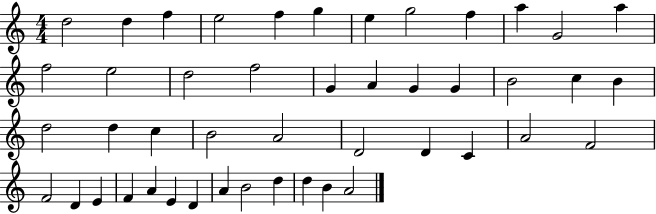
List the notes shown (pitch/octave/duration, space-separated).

D5/h D5/q F5/q E5/h F5/q G5/q E5/q G5/h F5/q A5/q G4/h A5/q F5/h E5/h D5/h F5/h G4/q A4/q G4/q G4/q B4/h C5/q B4/q D5/h D5/q C5/q B4/h A4/h D4/h D4/q C4/q A4/h F4/h F4/h D4/q E4/q F4/q A4/q E4/q D4/q A4/q B4/h D5/q D5/q B4/q A4/h